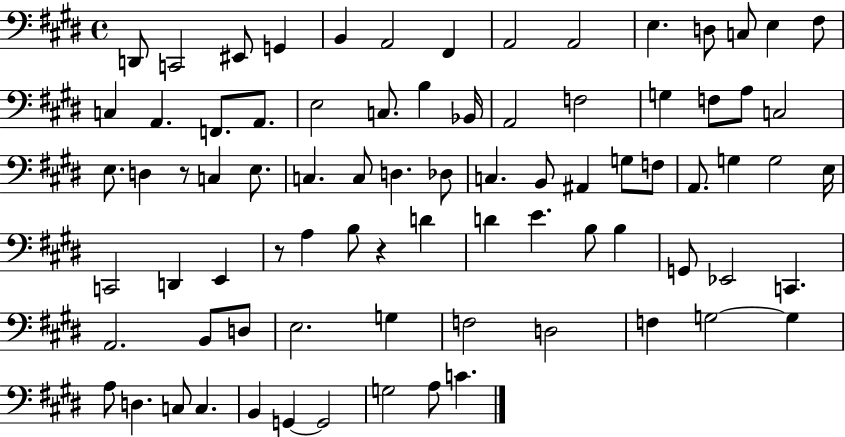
{
  \clef bass
  \time 4/4
  \defaultTimeSignature
  \key e \major
  d,8 c,2 eis,8 g,4 | b,4 a,2 fis,4 | a,2 a,2 | e4. d8 c8 e4 fis8 | \break c4 a,4. f,8. a,8. | e2 c8. b4 bes,16 | a,2 f2 | g4 f8 a8 c2 | \break e8. d4 r8 c4 e8. | c4. c8 d4. des8 | c4. b,8 ais,4 g8 f8 | a,8. g4 g2 e16 | \break c,2 d,4 e,4 | r8 a4 b8 r4 d'4 | d'4 e'4. b8 b4 | g,8 ees,2 c,4. | \break a,2. b,8 d8 | e2. g4 | f2 d2 | f4 g2~ g4 | \break a8 d4. c8 c4. | b,4 g,4~ g,2 | g2 a8 c'4. | \bar "|."
}